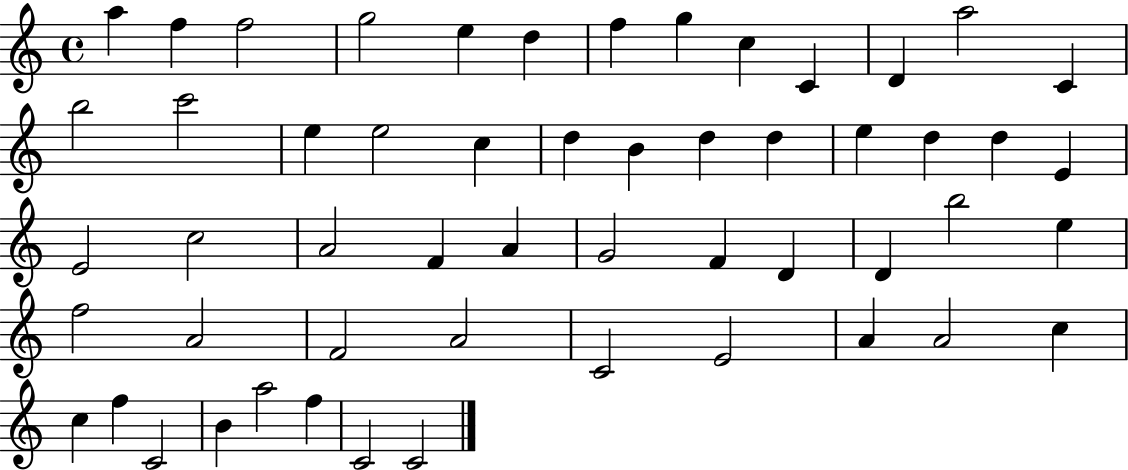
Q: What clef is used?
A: treble